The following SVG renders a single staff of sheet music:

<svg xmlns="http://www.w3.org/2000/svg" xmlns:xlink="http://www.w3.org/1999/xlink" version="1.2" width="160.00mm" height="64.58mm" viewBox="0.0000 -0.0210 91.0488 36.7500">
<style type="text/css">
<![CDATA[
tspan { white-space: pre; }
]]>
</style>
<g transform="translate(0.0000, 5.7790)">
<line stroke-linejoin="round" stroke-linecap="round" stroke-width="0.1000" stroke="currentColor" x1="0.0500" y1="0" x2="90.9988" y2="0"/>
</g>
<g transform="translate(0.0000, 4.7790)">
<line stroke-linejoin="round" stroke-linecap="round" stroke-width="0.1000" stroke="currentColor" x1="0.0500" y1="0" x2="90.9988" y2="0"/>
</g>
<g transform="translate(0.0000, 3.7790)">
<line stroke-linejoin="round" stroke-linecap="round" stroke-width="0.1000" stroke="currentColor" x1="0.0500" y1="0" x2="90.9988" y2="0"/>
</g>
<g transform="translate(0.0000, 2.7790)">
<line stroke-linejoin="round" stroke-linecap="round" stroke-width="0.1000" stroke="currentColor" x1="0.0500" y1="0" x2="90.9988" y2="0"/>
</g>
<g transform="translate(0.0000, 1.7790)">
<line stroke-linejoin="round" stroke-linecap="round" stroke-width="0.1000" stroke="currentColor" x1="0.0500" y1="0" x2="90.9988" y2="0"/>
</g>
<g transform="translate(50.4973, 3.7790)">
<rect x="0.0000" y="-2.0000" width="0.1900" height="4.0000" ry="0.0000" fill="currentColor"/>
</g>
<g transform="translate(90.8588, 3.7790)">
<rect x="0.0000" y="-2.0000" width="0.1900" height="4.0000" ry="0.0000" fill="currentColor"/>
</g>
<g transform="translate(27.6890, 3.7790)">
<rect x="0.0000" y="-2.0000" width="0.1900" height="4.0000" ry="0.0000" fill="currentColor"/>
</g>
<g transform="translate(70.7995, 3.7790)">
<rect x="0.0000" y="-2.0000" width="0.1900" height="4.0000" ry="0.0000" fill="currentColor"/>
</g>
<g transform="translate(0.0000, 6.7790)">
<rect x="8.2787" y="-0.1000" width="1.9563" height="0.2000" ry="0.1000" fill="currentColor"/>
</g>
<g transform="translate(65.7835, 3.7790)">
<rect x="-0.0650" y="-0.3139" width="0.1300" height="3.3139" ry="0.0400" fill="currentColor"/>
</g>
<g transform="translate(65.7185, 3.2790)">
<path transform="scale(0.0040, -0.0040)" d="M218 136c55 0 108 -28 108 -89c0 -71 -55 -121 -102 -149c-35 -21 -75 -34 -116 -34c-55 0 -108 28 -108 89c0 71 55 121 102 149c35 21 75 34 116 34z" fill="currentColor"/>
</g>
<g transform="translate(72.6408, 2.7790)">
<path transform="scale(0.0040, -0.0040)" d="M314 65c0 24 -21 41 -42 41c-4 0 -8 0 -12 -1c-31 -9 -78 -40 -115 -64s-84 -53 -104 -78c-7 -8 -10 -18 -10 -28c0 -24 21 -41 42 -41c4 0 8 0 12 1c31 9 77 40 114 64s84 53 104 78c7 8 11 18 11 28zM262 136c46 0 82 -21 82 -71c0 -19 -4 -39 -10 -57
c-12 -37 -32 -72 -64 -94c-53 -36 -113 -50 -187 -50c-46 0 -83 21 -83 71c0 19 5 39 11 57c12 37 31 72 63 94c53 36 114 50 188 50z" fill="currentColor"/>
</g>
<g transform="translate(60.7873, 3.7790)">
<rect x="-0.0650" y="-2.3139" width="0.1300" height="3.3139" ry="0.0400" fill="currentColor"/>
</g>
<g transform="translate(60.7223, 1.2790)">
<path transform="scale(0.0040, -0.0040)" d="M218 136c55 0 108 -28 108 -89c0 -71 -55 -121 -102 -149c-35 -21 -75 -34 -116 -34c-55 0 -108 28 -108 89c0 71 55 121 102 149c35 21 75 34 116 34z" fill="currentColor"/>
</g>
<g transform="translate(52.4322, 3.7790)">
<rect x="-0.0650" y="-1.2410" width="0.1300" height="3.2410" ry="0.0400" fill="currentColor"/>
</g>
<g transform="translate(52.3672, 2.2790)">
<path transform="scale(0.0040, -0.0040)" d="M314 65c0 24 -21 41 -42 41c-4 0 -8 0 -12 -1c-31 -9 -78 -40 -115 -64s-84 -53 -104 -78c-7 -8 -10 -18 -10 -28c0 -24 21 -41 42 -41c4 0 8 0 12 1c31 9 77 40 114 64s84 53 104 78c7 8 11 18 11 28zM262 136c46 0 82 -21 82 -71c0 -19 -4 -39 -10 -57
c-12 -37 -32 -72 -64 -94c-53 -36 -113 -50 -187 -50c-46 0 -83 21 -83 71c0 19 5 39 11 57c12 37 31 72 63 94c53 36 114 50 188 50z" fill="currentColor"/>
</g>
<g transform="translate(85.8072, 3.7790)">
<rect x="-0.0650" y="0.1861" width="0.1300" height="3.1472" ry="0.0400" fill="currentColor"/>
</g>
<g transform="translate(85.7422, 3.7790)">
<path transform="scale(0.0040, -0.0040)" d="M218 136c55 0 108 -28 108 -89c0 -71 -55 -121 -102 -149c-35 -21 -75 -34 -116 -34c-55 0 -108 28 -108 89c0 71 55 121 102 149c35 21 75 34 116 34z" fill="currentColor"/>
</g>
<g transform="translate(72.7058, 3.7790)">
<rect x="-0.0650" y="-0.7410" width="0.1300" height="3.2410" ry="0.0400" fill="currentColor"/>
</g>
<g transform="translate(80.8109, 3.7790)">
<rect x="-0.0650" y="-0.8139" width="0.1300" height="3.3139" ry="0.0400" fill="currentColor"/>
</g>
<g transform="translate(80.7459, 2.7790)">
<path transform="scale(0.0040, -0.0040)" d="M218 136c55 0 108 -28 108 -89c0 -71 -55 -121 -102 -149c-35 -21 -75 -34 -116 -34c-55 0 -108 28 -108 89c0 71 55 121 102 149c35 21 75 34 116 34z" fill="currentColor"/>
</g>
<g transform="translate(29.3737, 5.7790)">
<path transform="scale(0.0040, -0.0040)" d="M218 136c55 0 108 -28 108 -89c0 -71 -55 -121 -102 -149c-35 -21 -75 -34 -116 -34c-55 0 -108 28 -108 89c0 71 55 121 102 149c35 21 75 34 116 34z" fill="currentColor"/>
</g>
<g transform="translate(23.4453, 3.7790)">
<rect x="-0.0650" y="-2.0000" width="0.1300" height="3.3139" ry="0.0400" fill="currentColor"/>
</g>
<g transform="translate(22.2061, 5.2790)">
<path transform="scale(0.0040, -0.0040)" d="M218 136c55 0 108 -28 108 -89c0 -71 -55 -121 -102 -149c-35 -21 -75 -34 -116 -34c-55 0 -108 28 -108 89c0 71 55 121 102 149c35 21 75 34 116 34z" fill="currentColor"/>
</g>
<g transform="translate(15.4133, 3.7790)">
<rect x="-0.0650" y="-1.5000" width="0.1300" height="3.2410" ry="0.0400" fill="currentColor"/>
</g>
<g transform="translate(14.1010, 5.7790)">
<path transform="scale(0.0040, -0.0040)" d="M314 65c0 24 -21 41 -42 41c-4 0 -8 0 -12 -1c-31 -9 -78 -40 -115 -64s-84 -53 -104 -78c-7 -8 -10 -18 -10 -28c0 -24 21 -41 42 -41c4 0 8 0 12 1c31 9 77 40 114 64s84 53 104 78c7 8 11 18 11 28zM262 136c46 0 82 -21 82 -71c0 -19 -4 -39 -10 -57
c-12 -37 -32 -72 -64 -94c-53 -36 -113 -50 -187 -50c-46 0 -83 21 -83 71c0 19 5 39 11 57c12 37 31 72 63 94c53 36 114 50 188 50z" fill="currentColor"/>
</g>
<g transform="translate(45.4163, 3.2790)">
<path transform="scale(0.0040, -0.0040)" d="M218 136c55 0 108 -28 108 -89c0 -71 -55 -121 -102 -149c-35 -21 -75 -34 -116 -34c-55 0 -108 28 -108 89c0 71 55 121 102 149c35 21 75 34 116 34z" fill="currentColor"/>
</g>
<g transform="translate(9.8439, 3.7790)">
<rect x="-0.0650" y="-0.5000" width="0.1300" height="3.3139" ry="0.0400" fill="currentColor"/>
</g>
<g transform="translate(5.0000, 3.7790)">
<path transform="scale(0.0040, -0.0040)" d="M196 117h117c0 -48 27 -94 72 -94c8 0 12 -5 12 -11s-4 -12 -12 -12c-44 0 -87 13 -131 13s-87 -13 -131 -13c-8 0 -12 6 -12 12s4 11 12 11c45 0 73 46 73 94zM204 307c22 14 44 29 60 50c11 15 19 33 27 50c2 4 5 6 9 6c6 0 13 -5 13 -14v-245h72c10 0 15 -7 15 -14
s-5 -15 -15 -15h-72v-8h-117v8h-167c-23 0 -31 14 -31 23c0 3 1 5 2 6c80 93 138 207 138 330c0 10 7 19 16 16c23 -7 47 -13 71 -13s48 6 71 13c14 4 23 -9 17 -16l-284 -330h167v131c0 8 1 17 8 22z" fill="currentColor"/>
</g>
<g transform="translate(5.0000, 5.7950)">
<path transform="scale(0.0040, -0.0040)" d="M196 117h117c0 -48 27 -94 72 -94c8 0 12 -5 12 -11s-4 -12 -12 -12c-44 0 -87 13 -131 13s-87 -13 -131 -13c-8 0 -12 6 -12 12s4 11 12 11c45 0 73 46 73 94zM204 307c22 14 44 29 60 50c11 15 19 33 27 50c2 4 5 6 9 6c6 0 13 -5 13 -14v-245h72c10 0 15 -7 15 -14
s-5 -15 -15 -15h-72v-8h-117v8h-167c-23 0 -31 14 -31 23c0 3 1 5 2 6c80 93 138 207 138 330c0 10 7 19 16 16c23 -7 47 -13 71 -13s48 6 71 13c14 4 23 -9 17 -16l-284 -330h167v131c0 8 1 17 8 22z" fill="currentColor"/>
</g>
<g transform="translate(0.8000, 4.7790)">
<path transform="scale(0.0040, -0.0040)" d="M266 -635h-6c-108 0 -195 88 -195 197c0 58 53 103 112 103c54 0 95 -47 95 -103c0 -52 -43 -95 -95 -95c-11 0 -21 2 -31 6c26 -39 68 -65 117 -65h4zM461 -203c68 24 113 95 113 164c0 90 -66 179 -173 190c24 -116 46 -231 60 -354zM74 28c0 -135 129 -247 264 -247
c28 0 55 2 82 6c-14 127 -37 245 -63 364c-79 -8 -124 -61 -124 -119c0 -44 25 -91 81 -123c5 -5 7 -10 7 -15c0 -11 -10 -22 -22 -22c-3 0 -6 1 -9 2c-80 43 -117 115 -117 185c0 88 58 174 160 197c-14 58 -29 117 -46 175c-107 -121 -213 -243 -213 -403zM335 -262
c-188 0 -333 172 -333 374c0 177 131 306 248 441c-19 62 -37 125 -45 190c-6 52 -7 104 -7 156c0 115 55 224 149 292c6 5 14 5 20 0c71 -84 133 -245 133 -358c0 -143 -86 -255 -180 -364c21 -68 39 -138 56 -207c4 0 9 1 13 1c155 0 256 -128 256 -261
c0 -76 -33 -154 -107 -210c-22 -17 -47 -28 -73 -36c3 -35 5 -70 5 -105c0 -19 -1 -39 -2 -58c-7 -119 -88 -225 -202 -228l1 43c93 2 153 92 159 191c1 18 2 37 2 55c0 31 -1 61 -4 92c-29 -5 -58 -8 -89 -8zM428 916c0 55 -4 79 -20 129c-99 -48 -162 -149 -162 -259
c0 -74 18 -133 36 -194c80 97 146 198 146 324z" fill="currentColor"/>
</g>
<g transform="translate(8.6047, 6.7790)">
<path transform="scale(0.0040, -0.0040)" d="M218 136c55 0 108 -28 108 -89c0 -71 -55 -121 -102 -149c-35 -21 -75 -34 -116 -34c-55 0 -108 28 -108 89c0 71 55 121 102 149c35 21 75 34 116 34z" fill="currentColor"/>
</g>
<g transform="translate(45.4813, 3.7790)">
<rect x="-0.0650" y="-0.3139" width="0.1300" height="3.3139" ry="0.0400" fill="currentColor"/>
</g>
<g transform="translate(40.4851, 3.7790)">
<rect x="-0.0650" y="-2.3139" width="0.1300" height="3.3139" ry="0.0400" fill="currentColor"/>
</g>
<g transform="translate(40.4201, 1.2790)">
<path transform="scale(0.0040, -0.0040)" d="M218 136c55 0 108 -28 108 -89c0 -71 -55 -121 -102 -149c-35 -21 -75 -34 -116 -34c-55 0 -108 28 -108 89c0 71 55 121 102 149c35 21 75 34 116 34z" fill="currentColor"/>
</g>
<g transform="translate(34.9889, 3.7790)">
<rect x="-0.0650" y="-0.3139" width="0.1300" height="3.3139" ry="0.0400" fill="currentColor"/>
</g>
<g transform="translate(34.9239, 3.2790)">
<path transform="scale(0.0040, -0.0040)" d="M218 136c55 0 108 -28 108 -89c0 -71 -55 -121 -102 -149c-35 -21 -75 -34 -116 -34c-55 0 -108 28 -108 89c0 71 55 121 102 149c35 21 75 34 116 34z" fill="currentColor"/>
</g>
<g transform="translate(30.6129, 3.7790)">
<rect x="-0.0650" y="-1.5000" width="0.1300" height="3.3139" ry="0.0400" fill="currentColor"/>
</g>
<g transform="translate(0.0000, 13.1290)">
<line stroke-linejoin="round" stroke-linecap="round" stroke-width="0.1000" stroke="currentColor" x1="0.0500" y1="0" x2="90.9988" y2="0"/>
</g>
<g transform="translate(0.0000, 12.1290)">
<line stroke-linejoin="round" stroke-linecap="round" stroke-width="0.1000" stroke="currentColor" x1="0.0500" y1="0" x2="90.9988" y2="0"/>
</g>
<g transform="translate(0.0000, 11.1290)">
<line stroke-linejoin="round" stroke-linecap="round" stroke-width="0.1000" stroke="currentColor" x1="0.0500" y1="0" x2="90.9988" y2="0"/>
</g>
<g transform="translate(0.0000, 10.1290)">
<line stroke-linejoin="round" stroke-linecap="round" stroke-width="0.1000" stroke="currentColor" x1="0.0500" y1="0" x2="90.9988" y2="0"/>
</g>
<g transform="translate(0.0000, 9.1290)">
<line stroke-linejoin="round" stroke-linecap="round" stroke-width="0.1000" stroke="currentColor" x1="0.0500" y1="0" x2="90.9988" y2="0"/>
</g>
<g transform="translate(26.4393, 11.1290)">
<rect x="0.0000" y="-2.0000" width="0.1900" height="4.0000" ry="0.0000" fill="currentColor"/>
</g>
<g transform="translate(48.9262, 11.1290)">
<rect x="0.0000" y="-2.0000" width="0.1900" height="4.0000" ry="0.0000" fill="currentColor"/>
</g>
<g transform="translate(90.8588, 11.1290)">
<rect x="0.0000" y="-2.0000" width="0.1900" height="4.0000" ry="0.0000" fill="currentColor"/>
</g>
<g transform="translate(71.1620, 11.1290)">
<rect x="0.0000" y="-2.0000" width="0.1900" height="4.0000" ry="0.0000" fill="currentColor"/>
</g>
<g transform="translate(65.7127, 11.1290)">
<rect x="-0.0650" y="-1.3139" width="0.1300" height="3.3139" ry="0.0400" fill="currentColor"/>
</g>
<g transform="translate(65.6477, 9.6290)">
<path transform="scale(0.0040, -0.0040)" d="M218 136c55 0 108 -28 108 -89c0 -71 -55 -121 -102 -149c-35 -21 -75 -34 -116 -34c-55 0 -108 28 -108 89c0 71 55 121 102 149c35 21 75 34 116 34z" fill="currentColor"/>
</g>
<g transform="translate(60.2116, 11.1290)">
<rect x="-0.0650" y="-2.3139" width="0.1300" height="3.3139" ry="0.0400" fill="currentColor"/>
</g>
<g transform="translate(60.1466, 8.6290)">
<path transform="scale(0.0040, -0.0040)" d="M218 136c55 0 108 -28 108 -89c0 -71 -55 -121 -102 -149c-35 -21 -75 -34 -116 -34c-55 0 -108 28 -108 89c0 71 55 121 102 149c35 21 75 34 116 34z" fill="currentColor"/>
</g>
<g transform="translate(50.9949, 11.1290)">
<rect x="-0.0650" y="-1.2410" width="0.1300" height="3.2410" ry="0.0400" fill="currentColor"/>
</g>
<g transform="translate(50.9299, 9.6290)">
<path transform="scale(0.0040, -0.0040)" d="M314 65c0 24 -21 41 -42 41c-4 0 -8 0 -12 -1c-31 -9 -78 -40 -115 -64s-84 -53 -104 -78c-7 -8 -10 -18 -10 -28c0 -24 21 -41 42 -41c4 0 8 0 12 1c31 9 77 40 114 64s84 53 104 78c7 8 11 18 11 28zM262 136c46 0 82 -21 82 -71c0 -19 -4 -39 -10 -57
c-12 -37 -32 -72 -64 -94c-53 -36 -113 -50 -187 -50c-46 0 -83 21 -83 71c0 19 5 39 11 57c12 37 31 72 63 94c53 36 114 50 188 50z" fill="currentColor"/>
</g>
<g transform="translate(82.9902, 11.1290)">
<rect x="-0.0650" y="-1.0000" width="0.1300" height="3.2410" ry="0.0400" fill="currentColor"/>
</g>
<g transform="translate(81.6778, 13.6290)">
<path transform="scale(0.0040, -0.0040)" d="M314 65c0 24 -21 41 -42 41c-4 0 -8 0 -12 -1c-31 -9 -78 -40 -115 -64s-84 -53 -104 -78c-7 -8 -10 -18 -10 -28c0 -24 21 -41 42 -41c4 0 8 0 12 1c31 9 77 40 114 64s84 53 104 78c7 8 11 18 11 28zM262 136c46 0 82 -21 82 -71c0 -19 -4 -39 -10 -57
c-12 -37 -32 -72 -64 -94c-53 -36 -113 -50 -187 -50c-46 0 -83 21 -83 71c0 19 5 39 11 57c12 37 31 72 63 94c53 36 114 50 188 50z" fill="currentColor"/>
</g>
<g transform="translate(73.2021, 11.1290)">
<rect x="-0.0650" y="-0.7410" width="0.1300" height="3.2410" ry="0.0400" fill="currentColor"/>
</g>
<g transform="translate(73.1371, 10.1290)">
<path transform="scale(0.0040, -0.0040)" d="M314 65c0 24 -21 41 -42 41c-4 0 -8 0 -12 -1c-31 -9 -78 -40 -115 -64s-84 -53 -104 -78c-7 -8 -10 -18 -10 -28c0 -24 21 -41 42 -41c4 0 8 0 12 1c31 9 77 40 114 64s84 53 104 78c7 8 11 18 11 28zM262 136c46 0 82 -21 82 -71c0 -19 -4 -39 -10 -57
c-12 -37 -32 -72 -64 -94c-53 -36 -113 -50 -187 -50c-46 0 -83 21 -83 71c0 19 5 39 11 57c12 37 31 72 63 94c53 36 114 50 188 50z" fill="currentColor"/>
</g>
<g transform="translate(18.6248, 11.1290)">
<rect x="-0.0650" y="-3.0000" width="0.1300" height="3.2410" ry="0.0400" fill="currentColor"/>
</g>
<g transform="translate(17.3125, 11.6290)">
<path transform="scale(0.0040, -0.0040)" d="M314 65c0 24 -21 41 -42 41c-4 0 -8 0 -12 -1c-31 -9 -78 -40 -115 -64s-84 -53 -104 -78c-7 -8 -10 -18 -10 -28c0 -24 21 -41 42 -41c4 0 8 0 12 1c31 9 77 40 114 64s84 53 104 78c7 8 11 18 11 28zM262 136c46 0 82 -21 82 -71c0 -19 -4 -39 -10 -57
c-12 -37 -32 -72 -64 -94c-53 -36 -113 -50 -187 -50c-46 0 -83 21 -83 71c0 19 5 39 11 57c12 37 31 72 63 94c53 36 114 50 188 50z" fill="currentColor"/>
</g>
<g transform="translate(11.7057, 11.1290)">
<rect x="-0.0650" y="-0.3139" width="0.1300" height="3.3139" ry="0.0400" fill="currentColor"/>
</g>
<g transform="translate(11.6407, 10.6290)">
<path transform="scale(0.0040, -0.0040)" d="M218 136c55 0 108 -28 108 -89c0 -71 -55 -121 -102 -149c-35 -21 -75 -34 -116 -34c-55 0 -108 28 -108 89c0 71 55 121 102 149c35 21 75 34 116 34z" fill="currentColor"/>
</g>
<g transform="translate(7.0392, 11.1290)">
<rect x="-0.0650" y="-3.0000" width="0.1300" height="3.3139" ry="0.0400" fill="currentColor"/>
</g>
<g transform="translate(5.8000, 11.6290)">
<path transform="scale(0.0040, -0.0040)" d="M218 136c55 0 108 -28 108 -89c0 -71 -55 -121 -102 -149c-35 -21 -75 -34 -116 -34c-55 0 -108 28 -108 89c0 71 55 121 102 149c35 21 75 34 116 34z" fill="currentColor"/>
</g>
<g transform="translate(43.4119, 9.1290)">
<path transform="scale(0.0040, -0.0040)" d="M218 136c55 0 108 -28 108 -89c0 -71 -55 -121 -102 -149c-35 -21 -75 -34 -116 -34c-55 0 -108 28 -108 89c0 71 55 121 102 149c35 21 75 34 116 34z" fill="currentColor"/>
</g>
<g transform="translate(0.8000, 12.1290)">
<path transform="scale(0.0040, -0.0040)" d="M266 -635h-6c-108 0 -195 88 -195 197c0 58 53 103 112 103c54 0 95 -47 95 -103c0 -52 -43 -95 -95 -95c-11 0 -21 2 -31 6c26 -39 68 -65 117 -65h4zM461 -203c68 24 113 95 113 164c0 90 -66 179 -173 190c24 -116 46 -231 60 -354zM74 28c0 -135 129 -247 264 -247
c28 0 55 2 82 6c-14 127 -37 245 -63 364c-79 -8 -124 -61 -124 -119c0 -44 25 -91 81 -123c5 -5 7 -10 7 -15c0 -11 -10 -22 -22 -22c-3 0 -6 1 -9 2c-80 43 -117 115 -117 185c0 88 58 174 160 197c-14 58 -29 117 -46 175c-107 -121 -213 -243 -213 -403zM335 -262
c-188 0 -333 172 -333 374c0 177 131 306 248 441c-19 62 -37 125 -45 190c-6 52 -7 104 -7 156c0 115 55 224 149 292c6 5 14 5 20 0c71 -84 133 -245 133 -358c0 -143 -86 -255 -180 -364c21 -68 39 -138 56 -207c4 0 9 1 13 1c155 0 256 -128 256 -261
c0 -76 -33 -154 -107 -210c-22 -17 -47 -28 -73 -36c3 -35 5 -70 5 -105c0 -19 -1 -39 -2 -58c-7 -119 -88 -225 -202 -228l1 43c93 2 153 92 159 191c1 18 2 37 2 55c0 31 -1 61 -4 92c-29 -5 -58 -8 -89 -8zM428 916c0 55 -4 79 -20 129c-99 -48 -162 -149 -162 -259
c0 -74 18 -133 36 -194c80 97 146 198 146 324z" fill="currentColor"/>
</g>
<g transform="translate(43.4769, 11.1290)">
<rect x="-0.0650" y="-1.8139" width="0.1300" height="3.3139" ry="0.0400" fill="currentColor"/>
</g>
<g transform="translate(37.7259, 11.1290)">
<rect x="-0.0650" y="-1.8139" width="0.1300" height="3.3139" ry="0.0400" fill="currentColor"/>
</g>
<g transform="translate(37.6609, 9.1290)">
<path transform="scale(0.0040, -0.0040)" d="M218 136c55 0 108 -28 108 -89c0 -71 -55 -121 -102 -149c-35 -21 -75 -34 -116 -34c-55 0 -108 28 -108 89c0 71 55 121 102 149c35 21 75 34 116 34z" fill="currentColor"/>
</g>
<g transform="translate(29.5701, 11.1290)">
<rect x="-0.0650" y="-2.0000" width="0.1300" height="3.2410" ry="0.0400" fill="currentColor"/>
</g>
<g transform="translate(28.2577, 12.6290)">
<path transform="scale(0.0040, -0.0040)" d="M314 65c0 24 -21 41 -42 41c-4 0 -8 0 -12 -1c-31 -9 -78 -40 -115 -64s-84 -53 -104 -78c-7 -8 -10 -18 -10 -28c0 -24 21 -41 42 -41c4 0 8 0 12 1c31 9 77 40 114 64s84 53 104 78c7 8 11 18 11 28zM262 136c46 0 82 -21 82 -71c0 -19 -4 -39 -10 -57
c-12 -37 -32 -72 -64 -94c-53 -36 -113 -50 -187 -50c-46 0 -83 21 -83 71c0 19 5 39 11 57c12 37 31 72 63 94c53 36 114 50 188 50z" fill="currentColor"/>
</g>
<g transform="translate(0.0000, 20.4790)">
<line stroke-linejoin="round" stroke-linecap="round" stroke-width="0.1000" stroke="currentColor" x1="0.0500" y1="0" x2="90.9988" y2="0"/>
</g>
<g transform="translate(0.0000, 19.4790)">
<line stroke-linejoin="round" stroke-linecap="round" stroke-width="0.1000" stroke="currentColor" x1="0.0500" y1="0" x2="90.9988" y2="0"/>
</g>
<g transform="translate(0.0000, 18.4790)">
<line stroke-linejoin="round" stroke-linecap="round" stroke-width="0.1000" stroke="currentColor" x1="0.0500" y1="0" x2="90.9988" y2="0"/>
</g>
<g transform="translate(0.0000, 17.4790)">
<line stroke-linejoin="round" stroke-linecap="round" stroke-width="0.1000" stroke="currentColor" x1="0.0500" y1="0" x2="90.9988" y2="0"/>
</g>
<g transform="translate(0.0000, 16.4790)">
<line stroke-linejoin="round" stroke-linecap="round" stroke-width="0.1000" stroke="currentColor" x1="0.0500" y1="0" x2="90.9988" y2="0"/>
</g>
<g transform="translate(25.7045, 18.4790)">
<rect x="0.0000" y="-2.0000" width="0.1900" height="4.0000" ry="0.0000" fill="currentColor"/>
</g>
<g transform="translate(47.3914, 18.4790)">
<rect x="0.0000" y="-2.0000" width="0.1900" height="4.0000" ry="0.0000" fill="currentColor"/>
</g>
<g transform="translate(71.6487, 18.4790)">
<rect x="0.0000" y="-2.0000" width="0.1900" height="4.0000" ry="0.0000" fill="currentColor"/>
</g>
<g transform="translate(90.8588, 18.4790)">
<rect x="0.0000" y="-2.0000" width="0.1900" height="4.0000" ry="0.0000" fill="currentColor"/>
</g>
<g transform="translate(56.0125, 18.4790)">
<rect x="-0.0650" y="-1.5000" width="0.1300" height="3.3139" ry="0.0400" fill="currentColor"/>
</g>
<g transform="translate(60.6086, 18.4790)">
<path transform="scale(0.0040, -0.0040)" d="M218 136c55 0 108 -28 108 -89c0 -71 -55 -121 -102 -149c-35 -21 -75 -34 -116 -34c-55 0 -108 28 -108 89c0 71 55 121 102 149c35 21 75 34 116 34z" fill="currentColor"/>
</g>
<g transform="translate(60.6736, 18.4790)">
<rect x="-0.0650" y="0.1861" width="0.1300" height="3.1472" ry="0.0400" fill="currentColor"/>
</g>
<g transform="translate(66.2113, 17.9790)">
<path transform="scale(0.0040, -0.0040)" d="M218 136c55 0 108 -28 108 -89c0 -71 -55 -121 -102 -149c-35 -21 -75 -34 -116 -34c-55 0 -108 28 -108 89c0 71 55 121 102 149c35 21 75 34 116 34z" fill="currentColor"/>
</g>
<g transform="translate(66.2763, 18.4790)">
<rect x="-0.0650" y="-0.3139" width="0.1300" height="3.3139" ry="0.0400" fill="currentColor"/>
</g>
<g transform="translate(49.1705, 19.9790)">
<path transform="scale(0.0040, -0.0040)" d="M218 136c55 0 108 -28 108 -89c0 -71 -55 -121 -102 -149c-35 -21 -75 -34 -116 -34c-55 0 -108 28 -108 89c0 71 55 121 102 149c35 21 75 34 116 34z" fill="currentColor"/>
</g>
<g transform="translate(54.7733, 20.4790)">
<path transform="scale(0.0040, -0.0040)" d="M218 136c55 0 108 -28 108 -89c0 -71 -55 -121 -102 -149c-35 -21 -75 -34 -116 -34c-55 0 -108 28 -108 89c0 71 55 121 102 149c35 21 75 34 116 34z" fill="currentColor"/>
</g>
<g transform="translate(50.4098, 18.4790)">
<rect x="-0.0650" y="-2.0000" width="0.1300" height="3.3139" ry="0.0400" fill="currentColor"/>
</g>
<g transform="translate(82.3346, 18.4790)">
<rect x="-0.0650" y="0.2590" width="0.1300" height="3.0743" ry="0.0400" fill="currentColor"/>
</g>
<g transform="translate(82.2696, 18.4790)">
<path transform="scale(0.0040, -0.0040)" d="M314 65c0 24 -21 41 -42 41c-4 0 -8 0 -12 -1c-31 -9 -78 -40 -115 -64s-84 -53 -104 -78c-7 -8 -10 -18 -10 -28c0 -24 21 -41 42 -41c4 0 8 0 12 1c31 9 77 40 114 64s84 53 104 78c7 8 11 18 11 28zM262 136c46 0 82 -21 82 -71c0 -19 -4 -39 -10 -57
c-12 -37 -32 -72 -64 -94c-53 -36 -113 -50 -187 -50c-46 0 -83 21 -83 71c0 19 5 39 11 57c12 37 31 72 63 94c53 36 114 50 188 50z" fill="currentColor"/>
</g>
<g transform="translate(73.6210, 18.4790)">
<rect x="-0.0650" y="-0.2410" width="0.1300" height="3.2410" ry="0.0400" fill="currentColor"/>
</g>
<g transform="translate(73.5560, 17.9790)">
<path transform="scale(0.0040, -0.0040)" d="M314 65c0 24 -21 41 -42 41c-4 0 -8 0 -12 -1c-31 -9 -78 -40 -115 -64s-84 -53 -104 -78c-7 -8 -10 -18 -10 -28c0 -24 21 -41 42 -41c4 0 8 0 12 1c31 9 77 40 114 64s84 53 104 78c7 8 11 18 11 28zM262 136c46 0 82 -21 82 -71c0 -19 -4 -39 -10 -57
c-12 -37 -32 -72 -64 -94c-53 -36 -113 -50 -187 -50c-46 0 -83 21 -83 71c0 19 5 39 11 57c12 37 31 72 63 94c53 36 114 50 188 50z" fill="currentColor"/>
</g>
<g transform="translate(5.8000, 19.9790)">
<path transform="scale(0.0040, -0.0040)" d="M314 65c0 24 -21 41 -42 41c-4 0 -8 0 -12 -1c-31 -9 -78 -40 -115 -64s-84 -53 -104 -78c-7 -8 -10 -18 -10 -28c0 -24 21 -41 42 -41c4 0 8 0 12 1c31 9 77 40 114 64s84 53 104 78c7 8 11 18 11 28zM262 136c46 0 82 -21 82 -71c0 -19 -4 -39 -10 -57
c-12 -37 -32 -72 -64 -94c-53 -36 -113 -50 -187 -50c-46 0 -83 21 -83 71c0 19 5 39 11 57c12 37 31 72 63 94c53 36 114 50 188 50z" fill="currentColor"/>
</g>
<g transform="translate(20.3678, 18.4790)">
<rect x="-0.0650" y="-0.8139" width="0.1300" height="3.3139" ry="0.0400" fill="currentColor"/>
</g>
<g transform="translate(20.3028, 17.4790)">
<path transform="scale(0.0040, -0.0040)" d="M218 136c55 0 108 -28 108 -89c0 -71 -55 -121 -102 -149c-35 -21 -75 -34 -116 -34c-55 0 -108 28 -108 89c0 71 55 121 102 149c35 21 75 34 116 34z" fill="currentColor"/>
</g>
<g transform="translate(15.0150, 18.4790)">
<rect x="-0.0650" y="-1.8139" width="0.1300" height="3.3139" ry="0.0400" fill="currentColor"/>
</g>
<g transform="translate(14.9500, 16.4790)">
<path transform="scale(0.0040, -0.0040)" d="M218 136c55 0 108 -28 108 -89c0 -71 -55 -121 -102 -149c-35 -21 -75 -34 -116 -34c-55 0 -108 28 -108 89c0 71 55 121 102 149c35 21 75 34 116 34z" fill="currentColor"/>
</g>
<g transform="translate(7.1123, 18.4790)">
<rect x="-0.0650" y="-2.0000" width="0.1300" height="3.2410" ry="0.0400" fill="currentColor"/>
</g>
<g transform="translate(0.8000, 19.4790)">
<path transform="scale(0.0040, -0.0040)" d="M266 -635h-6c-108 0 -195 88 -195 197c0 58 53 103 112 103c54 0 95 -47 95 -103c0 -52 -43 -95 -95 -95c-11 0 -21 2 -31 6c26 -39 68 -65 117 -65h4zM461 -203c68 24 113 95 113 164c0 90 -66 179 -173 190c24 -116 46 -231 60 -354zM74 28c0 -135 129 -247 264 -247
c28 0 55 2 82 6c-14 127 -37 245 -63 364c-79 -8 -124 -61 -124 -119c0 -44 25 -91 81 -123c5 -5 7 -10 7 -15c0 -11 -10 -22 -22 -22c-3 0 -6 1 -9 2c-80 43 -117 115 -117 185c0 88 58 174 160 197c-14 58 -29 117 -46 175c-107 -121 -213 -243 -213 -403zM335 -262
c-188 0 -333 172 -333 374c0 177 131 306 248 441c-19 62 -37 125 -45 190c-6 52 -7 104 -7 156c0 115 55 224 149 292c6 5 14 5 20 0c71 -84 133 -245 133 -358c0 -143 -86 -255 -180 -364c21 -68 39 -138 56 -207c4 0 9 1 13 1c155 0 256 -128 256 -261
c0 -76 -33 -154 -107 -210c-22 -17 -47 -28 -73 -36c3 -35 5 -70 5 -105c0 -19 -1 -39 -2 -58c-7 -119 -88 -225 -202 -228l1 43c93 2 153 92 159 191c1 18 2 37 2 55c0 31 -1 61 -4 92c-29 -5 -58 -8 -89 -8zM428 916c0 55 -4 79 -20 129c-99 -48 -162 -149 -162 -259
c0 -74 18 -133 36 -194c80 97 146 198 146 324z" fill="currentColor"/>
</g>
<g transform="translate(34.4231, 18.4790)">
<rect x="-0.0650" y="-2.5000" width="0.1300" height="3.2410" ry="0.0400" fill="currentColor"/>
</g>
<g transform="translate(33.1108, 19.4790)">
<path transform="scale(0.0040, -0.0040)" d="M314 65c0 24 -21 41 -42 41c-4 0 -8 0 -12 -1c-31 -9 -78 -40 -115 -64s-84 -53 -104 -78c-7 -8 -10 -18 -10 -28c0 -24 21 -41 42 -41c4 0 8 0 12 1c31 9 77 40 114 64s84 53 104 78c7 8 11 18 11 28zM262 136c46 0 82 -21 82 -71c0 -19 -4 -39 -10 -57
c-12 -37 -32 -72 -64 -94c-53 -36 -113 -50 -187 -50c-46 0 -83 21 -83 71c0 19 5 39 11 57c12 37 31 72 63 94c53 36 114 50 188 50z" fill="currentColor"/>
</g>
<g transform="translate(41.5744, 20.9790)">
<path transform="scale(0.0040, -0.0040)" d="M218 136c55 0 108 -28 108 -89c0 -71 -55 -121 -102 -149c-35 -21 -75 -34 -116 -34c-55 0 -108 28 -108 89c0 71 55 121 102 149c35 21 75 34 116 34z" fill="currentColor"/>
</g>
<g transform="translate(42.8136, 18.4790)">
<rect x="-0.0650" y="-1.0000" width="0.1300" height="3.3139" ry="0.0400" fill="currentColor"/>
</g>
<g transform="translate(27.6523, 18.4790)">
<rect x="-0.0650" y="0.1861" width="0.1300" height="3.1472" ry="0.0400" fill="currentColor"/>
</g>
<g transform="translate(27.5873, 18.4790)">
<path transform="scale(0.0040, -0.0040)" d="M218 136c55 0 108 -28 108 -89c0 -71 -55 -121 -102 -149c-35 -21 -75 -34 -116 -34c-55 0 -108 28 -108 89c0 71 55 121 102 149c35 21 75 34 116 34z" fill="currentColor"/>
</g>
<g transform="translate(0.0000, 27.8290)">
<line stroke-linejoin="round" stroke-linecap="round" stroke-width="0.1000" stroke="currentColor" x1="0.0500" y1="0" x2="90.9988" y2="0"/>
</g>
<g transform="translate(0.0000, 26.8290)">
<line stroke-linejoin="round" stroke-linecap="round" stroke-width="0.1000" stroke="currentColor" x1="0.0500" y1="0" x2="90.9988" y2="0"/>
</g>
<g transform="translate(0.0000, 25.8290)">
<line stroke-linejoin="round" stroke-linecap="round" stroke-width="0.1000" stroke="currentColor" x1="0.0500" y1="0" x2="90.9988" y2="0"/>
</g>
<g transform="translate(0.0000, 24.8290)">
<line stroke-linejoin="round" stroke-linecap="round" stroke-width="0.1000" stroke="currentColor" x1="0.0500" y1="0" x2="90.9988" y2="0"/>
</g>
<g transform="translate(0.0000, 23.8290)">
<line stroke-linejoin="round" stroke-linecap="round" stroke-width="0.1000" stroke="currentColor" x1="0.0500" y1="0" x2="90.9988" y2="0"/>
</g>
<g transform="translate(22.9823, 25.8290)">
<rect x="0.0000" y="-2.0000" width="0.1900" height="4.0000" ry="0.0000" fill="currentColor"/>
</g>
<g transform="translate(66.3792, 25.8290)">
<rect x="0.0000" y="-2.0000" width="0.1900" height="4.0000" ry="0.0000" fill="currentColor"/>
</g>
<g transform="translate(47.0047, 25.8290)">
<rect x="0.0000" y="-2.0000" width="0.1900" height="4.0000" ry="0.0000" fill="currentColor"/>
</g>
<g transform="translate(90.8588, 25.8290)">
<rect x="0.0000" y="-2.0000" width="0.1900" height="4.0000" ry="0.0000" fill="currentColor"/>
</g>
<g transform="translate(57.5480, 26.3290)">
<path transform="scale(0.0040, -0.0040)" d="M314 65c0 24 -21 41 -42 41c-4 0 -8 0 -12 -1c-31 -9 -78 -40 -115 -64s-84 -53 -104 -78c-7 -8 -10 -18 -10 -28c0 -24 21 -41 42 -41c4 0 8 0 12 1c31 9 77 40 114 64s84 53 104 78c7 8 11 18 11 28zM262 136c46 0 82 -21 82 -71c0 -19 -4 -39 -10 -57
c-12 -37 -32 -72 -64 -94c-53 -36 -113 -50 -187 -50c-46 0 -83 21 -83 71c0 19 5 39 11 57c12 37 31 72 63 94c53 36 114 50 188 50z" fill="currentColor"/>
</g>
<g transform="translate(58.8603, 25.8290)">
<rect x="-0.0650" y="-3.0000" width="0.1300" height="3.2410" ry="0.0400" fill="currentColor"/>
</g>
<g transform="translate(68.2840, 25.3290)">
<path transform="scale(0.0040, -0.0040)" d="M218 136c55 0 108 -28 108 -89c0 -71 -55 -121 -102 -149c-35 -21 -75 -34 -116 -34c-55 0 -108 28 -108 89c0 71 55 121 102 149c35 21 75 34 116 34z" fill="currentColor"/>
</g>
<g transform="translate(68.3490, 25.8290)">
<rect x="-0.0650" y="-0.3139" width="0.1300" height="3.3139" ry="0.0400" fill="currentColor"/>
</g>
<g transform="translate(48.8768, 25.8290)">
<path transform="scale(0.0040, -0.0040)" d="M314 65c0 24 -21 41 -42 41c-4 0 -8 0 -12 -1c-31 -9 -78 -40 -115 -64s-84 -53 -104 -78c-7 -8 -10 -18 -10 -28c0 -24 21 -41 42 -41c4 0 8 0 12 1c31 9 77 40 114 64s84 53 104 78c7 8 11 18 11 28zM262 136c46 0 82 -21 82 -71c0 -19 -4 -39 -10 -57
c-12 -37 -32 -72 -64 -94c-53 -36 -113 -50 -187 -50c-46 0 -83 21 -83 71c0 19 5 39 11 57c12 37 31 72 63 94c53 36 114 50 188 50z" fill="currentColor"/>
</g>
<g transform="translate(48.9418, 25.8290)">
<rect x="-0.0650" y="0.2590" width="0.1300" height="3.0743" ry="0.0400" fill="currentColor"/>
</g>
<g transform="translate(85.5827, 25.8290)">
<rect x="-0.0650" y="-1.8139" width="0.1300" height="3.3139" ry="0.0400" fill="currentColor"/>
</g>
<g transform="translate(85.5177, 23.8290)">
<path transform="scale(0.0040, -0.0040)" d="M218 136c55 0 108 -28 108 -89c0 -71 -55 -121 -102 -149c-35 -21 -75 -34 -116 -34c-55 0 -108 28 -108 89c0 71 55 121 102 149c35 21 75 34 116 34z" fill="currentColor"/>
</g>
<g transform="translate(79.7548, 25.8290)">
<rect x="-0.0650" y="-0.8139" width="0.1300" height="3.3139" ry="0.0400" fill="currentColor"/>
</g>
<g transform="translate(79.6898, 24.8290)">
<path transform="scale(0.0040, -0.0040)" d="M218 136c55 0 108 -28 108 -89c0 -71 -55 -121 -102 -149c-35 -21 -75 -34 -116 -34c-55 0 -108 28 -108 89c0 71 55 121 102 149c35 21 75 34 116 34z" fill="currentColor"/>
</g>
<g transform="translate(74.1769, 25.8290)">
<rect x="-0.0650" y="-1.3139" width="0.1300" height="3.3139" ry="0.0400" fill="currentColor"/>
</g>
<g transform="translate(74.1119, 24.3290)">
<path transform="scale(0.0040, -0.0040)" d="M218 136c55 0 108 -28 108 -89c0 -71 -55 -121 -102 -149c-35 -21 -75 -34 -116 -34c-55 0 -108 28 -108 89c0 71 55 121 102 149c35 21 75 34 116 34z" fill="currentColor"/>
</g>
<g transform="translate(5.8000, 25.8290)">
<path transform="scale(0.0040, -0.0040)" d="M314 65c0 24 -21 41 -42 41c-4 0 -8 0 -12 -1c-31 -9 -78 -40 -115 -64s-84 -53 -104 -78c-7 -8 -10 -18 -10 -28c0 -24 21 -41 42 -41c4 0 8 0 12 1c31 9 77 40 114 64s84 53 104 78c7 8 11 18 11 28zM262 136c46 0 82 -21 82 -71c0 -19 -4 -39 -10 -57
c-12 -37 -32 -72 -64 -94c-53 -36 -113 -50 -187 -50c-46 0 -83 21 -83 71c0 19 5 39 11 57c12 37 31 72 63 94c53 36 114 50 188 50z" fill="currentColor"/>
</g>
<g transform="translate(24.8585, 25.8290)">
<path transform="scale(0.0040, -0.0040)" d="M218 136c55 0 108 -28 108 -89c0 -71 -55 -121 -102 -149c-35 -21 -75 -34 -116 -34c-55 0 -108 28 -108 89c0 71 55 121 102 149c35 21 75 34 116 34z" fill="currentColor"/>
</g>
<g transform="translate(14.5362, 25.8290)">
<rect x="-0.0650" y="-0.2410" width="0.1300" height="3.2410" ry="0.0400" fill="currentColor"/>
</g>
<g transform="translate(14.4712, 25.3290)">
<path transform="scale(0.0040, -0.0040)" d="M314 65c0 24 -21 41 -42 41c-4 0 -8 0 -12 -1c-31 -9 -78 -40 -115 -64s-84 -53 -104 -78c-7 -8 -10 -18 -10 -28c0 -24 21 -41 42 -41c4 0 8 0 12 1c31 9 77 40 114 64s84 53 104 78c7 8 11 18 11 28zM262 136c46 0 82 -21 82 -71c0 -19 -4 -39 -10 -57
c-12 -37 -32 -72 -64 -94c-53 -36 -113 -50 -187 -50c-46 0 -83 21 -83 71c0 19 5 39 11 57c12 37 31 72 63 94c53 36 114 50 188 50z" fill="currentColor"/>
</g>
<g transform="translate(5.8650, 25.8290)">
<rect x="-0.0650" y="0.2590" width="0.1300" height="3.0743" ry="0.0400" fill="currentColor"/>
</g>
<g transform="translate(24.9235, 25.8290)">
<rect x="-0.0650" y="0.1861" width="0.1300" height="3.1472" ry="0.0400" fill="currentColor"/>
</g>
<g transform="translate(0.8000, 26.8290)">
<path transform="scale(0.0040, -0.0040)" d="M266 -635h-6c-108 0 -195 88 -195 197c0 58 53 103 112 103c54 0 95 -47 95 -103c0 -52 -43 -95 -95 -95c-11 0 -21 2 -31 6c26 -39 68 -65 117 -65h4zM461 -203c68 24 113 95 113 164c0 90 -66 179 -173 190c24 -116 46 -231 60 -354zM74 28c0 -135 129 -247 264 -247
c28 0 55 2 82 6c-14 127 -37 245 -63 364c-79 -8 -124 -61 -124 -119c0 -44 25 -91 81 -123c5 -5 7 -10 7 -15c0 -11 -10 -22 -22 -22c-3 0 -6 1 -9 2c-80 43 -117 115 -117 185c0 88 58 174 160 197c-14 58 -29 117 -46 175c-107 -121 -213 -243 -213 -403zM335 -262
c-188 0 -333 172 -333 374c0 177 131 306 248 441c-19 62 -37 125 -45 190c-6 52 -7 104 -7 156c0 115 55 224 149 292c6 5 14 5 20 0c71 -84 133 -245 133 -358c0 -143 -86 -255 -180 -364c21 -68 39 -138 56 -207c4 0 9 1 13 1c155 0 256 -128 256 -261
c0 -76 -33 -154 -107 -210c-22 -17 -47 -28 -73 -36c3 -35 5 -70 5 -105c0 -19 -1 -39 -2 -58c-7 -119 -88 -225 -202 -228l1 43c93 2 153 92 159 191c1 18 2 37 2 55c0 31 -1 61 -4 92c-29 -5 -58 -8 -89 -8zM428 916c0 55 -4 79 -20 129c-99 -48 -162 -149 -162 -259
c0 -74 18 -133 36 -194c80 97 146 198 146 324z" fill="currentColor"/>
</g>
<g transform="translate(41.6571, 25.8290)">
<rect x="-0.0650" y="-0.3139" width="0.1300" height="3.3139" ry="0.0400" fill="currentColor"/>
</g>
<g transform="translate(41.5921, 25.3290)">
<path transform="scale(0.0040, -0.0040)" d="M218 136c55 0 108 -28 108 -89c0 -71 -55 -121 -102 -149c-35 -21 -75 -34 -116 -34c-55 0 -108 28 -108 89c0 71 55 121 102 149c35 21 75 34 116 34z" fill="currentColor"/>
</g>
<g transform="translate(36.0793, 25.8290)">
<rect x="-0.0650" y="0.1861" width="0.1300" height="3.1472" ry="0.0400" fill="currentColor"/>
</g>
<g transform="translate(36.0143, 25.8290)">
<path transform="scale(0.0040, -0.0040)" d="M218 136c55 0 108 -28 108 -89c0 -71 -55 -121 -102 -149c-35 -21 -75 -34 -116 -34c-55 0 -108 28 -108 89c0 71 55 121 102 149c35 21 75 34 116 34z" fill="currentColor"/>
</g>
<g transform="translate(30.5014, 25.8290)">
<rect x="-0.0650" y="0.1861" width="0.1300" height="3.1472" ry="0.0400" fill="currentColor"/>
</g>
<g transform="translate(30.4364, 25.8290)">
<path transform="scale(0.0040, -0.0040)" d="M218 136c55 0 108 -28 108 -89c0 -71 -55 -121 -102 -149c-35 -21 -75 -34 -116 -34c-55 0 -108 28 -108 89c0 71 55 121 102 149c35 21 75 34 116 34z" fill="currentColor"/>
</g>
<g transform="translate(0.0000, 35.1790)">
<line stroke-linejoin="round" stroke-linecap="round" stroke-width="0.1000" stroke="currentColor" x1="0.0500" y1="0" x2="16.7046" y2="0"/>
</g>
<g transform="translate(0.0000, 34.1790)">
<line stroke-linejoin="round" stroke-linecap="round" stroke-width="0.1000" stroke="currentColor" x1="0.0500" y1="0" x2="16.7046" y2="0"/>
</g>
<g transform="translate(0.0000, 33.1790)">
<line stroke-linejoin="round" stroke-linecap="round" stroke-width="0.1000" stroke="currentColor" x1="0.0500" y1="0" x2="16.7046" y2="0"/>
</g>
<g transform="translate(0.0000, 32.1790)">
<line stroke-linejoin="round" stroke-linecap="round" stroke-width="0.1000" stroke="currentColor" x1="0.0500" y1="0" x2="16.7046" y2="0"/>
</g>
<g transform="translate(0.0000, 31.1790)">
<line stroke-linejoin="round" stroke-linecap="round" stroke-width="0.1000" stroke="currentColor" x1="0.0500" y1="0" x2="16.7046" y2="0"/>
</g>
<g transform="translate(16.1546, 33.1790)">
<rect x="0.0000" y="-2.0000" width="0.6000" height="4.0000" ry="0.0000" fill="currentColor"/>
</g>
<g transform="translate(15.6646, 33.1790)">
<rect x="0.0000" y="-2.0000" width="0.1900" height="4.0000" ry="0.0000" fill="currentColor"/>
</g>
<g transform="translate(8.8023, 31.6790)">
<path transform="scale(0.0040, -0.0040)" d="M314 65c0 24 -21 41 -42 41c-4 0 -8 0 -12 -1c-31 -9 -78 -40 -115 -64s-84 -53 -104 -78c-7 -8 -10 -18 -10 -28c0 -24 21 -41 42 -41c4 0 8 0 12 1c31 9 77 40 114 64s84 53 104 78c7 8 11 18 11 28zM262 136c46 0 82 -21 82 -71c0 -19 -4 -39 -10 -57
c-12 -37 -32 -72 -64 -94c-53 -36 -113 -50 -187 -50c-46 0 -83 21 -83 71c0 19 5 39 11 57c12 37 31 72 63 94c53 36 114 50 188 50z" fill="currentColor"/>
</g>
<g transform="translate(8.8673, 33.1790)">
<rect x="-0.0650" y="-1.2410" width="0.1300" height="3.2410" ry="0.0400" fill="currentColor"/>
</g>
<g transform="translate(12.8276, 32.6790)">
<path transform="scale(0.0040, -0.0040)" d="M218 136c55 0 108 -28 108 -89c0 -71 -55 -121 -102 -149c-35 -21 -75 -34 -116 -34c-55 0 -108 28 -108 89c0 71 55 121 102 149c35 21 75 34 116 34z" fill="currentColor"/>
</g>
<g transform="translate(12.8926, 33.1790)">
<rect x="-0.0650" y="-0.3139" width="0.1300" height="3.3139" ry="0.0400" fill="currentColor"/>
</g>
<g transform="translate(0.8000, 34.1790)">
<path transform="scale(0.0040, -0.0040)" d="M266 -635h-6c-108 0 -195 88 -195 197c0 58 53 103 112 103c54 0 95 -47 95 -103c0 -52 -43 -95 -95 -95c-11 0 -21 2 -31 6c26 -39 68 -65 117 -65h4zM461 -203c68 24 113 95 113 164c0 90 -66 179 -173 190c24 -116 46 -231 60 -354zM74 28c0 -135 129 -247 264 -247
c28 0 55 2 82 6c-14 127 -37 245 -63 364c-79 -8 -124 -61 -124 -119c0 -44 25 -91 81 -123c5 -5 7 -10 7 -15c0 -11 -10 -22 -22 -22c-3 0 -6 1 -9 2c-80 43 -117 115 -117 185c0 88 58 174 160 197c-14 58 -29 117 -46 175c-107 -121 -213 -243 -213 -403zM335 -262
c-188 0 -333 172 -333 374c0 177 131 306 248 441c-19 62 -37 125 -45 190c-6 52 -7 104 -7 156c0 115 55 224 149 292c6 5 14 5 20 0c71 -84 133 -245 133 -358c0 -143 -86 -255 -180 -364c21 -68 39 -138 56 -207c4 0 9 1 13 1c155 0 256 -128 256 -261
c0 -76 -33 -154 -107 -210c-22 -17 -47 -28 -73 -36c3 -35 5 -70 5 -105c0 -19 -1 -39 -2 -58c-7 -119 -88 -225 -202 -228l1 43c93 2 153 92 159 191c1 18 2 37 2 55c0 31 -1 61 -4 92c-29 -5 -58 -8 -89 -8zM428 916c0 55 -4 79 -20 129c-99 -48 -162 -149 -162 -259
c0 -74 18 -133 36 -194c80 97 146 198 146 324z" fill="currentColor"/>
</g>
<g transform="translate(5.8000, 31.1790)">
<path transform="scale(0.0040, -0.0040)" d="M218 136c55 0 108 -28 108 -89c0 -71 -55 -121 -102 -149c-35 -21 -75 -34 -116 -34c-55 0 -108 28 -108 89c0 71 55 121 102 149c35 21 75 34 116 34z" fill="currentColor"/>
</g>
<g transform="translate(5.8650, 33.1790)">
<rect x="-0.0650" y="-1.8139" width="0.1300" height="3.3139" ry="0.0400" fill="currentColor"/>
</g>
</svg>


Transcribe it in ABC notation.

X:1
T:
M:4/4
L:1/8
K:C
C2 E4 F2 | E2 c2 g2 c2 | e4 g2 c2 | d4 d2 B2 |
A2 c2 A4 | F4 f2 f2 | e4 g2 e2 | d4 D4 |
F4 f2 d2 | B2 G4 D2 | F2 E2 B2 c2 | c4 B4 |
B4 c4 | B2 B2 B2 c2 | B4 A4 | c2 e2 d2 f2 |
f2 e4 c2 |]